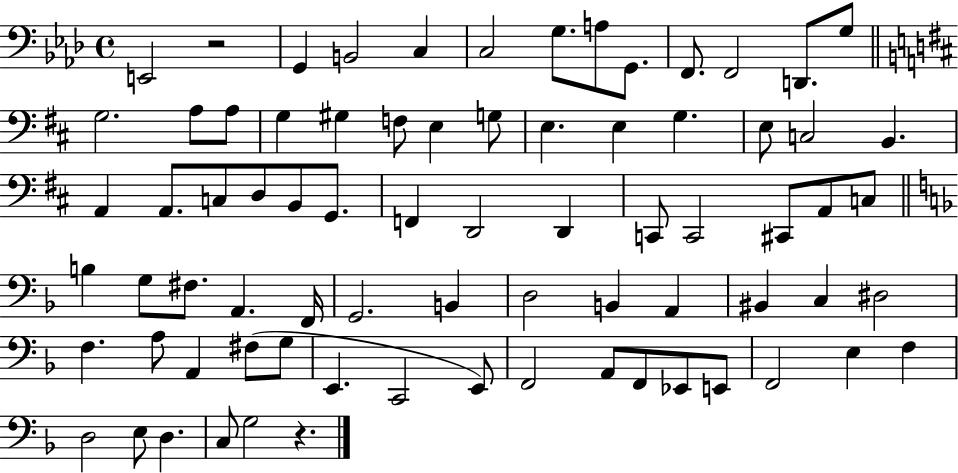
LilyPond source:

{
  \clef bass
  \time 4/4
  \defaultTimeSignature
  \key aes \major
  e,2 r2 | g,4 b,2 c4 | c2 g8. a8 g,8. | f,8. f,2 d,8. g8 | \break \bar "||" \break \key d \major g2. a8 a8 | g4 gis4 f8 e4 g8 | e4. e4 g4. | e8 c2 b,4. | \break a,4 a,8. c8 d8 b,8 g,8. | f,4 d,2 d,4 | c,8 c,2 cis,8 a,8 c8 | \bar "||" \break \key d \minor b4 g8 fis8. a,4. f,16 | g,2. b,4 | d2 b,4 a,4 | bis,4 c4 dis2 | \break f4. a8 a,4 fis8( g8 | e,4. c,2 e,8) | f,2 a,8 f,8 ees,8 e,8 | f,2 e4 f4 | \break d2 e8 d4. | c8 g2 r4. | \bar "|."
}